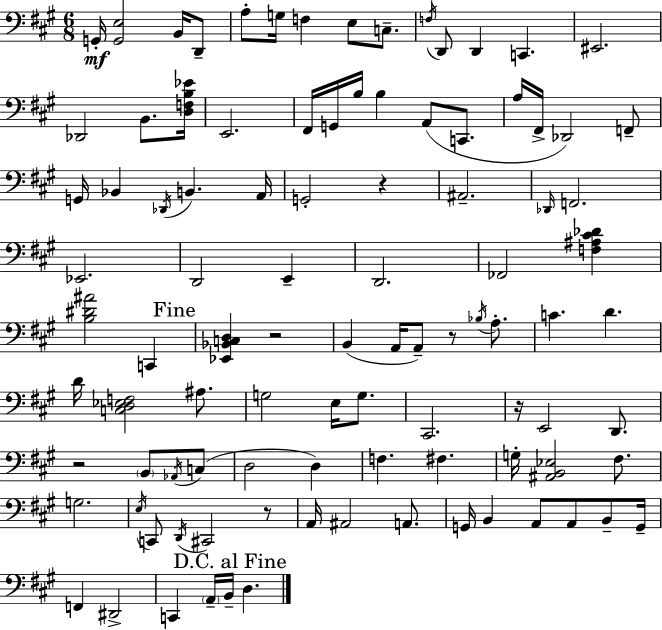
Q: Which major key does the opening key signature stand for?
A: A major